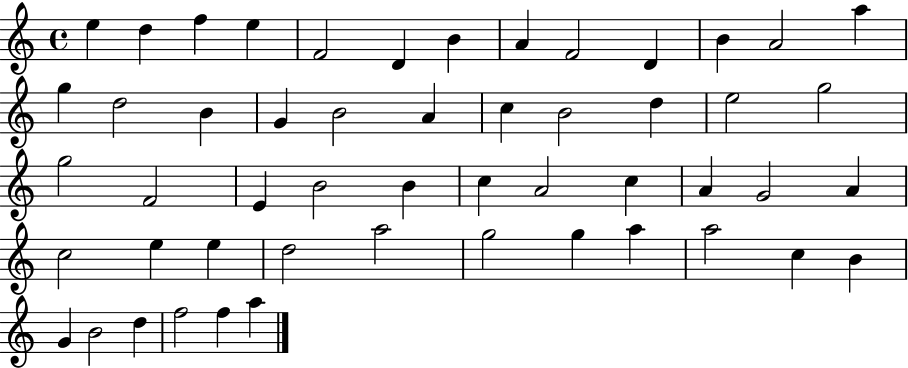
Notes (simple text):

E5/q D5/q F5/q E5/q F4/h D4/q B4/q A4/q F4/h D4/q B4/q A4/h A5/q G5/q D5/h B4/q G4/q B4/h A4/q C5/q B4/h D5/q E5/h G5/h G5/h F4/h E4/q B4/h B4/q C5/q A4/h C5/q A4/q G4/h A4/q C5/h E5/q E5/q D5/h A5/h G5/h G5/q A5/q A5/h C5/q B4/q G4/q B4/h D5/q F5/h F5/q A5/q